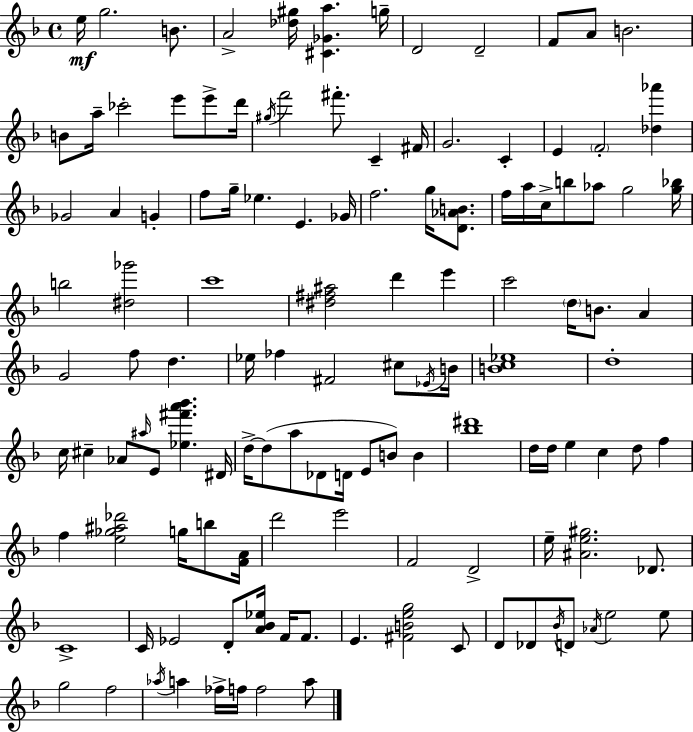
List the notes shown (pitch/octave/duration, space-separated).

E5/s G5/h. B4/e. A4/h [Db5,G#5]/s [C#4,Gb4,A5]/q. G5/s D4/h D4/h F4/e A4/e B4/h. B4/e A5/s Cb6/h E6/e E6/e D6/s {G#5/s} F6/h F#6/e. C4/q F#4/s G4/h. C4/q E4/q F4/h [Db5,Ab6]/q Gb4/h A4/q G4/q F5/e G5/s Eb5/q. E4/q. Gb4/s F5/h. G5/s [D4,Ab4,B4]/e. F5/s A5/s C5/s B5/e Ab5/e G5/h [G5,Bb5]/s B5/h [D#5,Gb6]/h C6/w [D#5,F#5,A#5]/h D6/q E6/q C6/h D5/s B4/e. A4/q G4/h F5/e D5/q. Eb5/s Fb5/q F#4/h C#5/e {Eb4/s} B4/s [B4,C5,Eb5]/w D5/w C5/s C#5/q Ab4/e {A#5/s} E4/e [Eb5,F#6,A6,Bb6]/q. D#4/s D5/s D5/e A5/e Db4/e D4/s E4/e B4/e B4/q [Bb5,D#6]/w D5/s D5/s E5/q C5/q D5/e F5/q F5/q [E5,Gb5,A#5,Db6]/h G5/s B5/e [F4,A4]/s D6/h E6/h F4/h D4/h E5/s [A#4,E5,G#5]/h. Db4/e. C4/w C4/s Eb4/h D4/e [A4,Bb4,Eb5]/s F4/s F4/e. E4/q. [F#4,B4,E5,G5]/h C4/e D4/e Db4/e {Bb4/s} D4/e {Ab4/s} E5/h E5/e G5/h F5/h {Ab5/s} A5/q Fb5/s F5/s F5/h A5/e